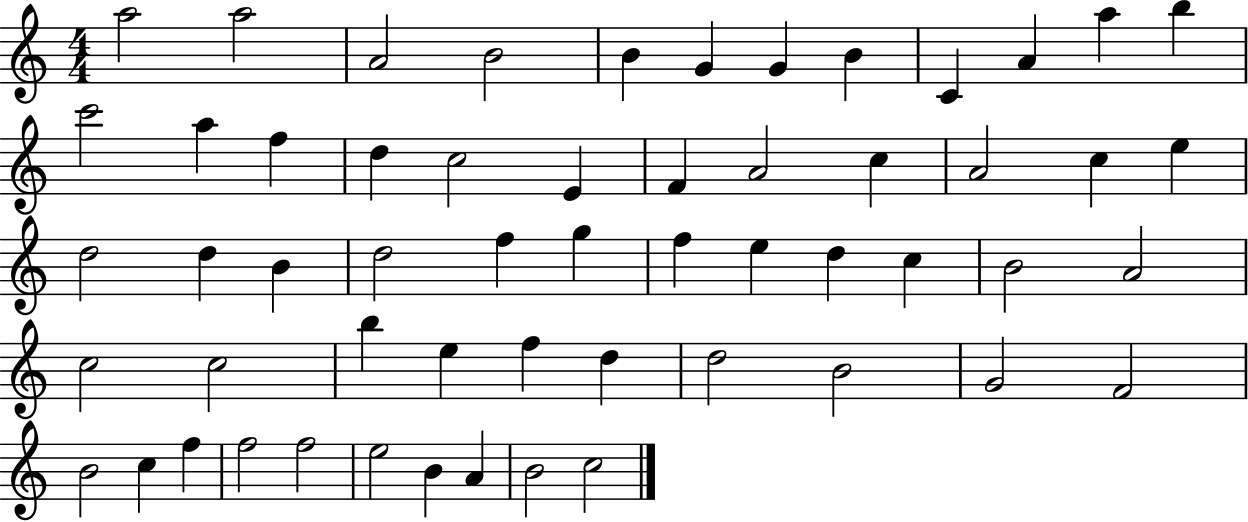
X:1
T:
M:4/4
L:1/8
K:C
a4 a4 | A4 B4 | B2 G2 G2 B2 | C2 A2 a2 b2 |
c'4 a2 f2 | d2 c4 E2 | F2 A4 c2 | A4 c2 e2 |
d4 d2 B2 | d4 f2 g2 | f2 e2 d2 c2 | B4 A4 |
c4 c4 | b2 e2 f2 d2 | d4 B4 | G4 F4 |
B4 c2 f2 | f4 f4 | e4 B2 A2 | B4 c4 |]